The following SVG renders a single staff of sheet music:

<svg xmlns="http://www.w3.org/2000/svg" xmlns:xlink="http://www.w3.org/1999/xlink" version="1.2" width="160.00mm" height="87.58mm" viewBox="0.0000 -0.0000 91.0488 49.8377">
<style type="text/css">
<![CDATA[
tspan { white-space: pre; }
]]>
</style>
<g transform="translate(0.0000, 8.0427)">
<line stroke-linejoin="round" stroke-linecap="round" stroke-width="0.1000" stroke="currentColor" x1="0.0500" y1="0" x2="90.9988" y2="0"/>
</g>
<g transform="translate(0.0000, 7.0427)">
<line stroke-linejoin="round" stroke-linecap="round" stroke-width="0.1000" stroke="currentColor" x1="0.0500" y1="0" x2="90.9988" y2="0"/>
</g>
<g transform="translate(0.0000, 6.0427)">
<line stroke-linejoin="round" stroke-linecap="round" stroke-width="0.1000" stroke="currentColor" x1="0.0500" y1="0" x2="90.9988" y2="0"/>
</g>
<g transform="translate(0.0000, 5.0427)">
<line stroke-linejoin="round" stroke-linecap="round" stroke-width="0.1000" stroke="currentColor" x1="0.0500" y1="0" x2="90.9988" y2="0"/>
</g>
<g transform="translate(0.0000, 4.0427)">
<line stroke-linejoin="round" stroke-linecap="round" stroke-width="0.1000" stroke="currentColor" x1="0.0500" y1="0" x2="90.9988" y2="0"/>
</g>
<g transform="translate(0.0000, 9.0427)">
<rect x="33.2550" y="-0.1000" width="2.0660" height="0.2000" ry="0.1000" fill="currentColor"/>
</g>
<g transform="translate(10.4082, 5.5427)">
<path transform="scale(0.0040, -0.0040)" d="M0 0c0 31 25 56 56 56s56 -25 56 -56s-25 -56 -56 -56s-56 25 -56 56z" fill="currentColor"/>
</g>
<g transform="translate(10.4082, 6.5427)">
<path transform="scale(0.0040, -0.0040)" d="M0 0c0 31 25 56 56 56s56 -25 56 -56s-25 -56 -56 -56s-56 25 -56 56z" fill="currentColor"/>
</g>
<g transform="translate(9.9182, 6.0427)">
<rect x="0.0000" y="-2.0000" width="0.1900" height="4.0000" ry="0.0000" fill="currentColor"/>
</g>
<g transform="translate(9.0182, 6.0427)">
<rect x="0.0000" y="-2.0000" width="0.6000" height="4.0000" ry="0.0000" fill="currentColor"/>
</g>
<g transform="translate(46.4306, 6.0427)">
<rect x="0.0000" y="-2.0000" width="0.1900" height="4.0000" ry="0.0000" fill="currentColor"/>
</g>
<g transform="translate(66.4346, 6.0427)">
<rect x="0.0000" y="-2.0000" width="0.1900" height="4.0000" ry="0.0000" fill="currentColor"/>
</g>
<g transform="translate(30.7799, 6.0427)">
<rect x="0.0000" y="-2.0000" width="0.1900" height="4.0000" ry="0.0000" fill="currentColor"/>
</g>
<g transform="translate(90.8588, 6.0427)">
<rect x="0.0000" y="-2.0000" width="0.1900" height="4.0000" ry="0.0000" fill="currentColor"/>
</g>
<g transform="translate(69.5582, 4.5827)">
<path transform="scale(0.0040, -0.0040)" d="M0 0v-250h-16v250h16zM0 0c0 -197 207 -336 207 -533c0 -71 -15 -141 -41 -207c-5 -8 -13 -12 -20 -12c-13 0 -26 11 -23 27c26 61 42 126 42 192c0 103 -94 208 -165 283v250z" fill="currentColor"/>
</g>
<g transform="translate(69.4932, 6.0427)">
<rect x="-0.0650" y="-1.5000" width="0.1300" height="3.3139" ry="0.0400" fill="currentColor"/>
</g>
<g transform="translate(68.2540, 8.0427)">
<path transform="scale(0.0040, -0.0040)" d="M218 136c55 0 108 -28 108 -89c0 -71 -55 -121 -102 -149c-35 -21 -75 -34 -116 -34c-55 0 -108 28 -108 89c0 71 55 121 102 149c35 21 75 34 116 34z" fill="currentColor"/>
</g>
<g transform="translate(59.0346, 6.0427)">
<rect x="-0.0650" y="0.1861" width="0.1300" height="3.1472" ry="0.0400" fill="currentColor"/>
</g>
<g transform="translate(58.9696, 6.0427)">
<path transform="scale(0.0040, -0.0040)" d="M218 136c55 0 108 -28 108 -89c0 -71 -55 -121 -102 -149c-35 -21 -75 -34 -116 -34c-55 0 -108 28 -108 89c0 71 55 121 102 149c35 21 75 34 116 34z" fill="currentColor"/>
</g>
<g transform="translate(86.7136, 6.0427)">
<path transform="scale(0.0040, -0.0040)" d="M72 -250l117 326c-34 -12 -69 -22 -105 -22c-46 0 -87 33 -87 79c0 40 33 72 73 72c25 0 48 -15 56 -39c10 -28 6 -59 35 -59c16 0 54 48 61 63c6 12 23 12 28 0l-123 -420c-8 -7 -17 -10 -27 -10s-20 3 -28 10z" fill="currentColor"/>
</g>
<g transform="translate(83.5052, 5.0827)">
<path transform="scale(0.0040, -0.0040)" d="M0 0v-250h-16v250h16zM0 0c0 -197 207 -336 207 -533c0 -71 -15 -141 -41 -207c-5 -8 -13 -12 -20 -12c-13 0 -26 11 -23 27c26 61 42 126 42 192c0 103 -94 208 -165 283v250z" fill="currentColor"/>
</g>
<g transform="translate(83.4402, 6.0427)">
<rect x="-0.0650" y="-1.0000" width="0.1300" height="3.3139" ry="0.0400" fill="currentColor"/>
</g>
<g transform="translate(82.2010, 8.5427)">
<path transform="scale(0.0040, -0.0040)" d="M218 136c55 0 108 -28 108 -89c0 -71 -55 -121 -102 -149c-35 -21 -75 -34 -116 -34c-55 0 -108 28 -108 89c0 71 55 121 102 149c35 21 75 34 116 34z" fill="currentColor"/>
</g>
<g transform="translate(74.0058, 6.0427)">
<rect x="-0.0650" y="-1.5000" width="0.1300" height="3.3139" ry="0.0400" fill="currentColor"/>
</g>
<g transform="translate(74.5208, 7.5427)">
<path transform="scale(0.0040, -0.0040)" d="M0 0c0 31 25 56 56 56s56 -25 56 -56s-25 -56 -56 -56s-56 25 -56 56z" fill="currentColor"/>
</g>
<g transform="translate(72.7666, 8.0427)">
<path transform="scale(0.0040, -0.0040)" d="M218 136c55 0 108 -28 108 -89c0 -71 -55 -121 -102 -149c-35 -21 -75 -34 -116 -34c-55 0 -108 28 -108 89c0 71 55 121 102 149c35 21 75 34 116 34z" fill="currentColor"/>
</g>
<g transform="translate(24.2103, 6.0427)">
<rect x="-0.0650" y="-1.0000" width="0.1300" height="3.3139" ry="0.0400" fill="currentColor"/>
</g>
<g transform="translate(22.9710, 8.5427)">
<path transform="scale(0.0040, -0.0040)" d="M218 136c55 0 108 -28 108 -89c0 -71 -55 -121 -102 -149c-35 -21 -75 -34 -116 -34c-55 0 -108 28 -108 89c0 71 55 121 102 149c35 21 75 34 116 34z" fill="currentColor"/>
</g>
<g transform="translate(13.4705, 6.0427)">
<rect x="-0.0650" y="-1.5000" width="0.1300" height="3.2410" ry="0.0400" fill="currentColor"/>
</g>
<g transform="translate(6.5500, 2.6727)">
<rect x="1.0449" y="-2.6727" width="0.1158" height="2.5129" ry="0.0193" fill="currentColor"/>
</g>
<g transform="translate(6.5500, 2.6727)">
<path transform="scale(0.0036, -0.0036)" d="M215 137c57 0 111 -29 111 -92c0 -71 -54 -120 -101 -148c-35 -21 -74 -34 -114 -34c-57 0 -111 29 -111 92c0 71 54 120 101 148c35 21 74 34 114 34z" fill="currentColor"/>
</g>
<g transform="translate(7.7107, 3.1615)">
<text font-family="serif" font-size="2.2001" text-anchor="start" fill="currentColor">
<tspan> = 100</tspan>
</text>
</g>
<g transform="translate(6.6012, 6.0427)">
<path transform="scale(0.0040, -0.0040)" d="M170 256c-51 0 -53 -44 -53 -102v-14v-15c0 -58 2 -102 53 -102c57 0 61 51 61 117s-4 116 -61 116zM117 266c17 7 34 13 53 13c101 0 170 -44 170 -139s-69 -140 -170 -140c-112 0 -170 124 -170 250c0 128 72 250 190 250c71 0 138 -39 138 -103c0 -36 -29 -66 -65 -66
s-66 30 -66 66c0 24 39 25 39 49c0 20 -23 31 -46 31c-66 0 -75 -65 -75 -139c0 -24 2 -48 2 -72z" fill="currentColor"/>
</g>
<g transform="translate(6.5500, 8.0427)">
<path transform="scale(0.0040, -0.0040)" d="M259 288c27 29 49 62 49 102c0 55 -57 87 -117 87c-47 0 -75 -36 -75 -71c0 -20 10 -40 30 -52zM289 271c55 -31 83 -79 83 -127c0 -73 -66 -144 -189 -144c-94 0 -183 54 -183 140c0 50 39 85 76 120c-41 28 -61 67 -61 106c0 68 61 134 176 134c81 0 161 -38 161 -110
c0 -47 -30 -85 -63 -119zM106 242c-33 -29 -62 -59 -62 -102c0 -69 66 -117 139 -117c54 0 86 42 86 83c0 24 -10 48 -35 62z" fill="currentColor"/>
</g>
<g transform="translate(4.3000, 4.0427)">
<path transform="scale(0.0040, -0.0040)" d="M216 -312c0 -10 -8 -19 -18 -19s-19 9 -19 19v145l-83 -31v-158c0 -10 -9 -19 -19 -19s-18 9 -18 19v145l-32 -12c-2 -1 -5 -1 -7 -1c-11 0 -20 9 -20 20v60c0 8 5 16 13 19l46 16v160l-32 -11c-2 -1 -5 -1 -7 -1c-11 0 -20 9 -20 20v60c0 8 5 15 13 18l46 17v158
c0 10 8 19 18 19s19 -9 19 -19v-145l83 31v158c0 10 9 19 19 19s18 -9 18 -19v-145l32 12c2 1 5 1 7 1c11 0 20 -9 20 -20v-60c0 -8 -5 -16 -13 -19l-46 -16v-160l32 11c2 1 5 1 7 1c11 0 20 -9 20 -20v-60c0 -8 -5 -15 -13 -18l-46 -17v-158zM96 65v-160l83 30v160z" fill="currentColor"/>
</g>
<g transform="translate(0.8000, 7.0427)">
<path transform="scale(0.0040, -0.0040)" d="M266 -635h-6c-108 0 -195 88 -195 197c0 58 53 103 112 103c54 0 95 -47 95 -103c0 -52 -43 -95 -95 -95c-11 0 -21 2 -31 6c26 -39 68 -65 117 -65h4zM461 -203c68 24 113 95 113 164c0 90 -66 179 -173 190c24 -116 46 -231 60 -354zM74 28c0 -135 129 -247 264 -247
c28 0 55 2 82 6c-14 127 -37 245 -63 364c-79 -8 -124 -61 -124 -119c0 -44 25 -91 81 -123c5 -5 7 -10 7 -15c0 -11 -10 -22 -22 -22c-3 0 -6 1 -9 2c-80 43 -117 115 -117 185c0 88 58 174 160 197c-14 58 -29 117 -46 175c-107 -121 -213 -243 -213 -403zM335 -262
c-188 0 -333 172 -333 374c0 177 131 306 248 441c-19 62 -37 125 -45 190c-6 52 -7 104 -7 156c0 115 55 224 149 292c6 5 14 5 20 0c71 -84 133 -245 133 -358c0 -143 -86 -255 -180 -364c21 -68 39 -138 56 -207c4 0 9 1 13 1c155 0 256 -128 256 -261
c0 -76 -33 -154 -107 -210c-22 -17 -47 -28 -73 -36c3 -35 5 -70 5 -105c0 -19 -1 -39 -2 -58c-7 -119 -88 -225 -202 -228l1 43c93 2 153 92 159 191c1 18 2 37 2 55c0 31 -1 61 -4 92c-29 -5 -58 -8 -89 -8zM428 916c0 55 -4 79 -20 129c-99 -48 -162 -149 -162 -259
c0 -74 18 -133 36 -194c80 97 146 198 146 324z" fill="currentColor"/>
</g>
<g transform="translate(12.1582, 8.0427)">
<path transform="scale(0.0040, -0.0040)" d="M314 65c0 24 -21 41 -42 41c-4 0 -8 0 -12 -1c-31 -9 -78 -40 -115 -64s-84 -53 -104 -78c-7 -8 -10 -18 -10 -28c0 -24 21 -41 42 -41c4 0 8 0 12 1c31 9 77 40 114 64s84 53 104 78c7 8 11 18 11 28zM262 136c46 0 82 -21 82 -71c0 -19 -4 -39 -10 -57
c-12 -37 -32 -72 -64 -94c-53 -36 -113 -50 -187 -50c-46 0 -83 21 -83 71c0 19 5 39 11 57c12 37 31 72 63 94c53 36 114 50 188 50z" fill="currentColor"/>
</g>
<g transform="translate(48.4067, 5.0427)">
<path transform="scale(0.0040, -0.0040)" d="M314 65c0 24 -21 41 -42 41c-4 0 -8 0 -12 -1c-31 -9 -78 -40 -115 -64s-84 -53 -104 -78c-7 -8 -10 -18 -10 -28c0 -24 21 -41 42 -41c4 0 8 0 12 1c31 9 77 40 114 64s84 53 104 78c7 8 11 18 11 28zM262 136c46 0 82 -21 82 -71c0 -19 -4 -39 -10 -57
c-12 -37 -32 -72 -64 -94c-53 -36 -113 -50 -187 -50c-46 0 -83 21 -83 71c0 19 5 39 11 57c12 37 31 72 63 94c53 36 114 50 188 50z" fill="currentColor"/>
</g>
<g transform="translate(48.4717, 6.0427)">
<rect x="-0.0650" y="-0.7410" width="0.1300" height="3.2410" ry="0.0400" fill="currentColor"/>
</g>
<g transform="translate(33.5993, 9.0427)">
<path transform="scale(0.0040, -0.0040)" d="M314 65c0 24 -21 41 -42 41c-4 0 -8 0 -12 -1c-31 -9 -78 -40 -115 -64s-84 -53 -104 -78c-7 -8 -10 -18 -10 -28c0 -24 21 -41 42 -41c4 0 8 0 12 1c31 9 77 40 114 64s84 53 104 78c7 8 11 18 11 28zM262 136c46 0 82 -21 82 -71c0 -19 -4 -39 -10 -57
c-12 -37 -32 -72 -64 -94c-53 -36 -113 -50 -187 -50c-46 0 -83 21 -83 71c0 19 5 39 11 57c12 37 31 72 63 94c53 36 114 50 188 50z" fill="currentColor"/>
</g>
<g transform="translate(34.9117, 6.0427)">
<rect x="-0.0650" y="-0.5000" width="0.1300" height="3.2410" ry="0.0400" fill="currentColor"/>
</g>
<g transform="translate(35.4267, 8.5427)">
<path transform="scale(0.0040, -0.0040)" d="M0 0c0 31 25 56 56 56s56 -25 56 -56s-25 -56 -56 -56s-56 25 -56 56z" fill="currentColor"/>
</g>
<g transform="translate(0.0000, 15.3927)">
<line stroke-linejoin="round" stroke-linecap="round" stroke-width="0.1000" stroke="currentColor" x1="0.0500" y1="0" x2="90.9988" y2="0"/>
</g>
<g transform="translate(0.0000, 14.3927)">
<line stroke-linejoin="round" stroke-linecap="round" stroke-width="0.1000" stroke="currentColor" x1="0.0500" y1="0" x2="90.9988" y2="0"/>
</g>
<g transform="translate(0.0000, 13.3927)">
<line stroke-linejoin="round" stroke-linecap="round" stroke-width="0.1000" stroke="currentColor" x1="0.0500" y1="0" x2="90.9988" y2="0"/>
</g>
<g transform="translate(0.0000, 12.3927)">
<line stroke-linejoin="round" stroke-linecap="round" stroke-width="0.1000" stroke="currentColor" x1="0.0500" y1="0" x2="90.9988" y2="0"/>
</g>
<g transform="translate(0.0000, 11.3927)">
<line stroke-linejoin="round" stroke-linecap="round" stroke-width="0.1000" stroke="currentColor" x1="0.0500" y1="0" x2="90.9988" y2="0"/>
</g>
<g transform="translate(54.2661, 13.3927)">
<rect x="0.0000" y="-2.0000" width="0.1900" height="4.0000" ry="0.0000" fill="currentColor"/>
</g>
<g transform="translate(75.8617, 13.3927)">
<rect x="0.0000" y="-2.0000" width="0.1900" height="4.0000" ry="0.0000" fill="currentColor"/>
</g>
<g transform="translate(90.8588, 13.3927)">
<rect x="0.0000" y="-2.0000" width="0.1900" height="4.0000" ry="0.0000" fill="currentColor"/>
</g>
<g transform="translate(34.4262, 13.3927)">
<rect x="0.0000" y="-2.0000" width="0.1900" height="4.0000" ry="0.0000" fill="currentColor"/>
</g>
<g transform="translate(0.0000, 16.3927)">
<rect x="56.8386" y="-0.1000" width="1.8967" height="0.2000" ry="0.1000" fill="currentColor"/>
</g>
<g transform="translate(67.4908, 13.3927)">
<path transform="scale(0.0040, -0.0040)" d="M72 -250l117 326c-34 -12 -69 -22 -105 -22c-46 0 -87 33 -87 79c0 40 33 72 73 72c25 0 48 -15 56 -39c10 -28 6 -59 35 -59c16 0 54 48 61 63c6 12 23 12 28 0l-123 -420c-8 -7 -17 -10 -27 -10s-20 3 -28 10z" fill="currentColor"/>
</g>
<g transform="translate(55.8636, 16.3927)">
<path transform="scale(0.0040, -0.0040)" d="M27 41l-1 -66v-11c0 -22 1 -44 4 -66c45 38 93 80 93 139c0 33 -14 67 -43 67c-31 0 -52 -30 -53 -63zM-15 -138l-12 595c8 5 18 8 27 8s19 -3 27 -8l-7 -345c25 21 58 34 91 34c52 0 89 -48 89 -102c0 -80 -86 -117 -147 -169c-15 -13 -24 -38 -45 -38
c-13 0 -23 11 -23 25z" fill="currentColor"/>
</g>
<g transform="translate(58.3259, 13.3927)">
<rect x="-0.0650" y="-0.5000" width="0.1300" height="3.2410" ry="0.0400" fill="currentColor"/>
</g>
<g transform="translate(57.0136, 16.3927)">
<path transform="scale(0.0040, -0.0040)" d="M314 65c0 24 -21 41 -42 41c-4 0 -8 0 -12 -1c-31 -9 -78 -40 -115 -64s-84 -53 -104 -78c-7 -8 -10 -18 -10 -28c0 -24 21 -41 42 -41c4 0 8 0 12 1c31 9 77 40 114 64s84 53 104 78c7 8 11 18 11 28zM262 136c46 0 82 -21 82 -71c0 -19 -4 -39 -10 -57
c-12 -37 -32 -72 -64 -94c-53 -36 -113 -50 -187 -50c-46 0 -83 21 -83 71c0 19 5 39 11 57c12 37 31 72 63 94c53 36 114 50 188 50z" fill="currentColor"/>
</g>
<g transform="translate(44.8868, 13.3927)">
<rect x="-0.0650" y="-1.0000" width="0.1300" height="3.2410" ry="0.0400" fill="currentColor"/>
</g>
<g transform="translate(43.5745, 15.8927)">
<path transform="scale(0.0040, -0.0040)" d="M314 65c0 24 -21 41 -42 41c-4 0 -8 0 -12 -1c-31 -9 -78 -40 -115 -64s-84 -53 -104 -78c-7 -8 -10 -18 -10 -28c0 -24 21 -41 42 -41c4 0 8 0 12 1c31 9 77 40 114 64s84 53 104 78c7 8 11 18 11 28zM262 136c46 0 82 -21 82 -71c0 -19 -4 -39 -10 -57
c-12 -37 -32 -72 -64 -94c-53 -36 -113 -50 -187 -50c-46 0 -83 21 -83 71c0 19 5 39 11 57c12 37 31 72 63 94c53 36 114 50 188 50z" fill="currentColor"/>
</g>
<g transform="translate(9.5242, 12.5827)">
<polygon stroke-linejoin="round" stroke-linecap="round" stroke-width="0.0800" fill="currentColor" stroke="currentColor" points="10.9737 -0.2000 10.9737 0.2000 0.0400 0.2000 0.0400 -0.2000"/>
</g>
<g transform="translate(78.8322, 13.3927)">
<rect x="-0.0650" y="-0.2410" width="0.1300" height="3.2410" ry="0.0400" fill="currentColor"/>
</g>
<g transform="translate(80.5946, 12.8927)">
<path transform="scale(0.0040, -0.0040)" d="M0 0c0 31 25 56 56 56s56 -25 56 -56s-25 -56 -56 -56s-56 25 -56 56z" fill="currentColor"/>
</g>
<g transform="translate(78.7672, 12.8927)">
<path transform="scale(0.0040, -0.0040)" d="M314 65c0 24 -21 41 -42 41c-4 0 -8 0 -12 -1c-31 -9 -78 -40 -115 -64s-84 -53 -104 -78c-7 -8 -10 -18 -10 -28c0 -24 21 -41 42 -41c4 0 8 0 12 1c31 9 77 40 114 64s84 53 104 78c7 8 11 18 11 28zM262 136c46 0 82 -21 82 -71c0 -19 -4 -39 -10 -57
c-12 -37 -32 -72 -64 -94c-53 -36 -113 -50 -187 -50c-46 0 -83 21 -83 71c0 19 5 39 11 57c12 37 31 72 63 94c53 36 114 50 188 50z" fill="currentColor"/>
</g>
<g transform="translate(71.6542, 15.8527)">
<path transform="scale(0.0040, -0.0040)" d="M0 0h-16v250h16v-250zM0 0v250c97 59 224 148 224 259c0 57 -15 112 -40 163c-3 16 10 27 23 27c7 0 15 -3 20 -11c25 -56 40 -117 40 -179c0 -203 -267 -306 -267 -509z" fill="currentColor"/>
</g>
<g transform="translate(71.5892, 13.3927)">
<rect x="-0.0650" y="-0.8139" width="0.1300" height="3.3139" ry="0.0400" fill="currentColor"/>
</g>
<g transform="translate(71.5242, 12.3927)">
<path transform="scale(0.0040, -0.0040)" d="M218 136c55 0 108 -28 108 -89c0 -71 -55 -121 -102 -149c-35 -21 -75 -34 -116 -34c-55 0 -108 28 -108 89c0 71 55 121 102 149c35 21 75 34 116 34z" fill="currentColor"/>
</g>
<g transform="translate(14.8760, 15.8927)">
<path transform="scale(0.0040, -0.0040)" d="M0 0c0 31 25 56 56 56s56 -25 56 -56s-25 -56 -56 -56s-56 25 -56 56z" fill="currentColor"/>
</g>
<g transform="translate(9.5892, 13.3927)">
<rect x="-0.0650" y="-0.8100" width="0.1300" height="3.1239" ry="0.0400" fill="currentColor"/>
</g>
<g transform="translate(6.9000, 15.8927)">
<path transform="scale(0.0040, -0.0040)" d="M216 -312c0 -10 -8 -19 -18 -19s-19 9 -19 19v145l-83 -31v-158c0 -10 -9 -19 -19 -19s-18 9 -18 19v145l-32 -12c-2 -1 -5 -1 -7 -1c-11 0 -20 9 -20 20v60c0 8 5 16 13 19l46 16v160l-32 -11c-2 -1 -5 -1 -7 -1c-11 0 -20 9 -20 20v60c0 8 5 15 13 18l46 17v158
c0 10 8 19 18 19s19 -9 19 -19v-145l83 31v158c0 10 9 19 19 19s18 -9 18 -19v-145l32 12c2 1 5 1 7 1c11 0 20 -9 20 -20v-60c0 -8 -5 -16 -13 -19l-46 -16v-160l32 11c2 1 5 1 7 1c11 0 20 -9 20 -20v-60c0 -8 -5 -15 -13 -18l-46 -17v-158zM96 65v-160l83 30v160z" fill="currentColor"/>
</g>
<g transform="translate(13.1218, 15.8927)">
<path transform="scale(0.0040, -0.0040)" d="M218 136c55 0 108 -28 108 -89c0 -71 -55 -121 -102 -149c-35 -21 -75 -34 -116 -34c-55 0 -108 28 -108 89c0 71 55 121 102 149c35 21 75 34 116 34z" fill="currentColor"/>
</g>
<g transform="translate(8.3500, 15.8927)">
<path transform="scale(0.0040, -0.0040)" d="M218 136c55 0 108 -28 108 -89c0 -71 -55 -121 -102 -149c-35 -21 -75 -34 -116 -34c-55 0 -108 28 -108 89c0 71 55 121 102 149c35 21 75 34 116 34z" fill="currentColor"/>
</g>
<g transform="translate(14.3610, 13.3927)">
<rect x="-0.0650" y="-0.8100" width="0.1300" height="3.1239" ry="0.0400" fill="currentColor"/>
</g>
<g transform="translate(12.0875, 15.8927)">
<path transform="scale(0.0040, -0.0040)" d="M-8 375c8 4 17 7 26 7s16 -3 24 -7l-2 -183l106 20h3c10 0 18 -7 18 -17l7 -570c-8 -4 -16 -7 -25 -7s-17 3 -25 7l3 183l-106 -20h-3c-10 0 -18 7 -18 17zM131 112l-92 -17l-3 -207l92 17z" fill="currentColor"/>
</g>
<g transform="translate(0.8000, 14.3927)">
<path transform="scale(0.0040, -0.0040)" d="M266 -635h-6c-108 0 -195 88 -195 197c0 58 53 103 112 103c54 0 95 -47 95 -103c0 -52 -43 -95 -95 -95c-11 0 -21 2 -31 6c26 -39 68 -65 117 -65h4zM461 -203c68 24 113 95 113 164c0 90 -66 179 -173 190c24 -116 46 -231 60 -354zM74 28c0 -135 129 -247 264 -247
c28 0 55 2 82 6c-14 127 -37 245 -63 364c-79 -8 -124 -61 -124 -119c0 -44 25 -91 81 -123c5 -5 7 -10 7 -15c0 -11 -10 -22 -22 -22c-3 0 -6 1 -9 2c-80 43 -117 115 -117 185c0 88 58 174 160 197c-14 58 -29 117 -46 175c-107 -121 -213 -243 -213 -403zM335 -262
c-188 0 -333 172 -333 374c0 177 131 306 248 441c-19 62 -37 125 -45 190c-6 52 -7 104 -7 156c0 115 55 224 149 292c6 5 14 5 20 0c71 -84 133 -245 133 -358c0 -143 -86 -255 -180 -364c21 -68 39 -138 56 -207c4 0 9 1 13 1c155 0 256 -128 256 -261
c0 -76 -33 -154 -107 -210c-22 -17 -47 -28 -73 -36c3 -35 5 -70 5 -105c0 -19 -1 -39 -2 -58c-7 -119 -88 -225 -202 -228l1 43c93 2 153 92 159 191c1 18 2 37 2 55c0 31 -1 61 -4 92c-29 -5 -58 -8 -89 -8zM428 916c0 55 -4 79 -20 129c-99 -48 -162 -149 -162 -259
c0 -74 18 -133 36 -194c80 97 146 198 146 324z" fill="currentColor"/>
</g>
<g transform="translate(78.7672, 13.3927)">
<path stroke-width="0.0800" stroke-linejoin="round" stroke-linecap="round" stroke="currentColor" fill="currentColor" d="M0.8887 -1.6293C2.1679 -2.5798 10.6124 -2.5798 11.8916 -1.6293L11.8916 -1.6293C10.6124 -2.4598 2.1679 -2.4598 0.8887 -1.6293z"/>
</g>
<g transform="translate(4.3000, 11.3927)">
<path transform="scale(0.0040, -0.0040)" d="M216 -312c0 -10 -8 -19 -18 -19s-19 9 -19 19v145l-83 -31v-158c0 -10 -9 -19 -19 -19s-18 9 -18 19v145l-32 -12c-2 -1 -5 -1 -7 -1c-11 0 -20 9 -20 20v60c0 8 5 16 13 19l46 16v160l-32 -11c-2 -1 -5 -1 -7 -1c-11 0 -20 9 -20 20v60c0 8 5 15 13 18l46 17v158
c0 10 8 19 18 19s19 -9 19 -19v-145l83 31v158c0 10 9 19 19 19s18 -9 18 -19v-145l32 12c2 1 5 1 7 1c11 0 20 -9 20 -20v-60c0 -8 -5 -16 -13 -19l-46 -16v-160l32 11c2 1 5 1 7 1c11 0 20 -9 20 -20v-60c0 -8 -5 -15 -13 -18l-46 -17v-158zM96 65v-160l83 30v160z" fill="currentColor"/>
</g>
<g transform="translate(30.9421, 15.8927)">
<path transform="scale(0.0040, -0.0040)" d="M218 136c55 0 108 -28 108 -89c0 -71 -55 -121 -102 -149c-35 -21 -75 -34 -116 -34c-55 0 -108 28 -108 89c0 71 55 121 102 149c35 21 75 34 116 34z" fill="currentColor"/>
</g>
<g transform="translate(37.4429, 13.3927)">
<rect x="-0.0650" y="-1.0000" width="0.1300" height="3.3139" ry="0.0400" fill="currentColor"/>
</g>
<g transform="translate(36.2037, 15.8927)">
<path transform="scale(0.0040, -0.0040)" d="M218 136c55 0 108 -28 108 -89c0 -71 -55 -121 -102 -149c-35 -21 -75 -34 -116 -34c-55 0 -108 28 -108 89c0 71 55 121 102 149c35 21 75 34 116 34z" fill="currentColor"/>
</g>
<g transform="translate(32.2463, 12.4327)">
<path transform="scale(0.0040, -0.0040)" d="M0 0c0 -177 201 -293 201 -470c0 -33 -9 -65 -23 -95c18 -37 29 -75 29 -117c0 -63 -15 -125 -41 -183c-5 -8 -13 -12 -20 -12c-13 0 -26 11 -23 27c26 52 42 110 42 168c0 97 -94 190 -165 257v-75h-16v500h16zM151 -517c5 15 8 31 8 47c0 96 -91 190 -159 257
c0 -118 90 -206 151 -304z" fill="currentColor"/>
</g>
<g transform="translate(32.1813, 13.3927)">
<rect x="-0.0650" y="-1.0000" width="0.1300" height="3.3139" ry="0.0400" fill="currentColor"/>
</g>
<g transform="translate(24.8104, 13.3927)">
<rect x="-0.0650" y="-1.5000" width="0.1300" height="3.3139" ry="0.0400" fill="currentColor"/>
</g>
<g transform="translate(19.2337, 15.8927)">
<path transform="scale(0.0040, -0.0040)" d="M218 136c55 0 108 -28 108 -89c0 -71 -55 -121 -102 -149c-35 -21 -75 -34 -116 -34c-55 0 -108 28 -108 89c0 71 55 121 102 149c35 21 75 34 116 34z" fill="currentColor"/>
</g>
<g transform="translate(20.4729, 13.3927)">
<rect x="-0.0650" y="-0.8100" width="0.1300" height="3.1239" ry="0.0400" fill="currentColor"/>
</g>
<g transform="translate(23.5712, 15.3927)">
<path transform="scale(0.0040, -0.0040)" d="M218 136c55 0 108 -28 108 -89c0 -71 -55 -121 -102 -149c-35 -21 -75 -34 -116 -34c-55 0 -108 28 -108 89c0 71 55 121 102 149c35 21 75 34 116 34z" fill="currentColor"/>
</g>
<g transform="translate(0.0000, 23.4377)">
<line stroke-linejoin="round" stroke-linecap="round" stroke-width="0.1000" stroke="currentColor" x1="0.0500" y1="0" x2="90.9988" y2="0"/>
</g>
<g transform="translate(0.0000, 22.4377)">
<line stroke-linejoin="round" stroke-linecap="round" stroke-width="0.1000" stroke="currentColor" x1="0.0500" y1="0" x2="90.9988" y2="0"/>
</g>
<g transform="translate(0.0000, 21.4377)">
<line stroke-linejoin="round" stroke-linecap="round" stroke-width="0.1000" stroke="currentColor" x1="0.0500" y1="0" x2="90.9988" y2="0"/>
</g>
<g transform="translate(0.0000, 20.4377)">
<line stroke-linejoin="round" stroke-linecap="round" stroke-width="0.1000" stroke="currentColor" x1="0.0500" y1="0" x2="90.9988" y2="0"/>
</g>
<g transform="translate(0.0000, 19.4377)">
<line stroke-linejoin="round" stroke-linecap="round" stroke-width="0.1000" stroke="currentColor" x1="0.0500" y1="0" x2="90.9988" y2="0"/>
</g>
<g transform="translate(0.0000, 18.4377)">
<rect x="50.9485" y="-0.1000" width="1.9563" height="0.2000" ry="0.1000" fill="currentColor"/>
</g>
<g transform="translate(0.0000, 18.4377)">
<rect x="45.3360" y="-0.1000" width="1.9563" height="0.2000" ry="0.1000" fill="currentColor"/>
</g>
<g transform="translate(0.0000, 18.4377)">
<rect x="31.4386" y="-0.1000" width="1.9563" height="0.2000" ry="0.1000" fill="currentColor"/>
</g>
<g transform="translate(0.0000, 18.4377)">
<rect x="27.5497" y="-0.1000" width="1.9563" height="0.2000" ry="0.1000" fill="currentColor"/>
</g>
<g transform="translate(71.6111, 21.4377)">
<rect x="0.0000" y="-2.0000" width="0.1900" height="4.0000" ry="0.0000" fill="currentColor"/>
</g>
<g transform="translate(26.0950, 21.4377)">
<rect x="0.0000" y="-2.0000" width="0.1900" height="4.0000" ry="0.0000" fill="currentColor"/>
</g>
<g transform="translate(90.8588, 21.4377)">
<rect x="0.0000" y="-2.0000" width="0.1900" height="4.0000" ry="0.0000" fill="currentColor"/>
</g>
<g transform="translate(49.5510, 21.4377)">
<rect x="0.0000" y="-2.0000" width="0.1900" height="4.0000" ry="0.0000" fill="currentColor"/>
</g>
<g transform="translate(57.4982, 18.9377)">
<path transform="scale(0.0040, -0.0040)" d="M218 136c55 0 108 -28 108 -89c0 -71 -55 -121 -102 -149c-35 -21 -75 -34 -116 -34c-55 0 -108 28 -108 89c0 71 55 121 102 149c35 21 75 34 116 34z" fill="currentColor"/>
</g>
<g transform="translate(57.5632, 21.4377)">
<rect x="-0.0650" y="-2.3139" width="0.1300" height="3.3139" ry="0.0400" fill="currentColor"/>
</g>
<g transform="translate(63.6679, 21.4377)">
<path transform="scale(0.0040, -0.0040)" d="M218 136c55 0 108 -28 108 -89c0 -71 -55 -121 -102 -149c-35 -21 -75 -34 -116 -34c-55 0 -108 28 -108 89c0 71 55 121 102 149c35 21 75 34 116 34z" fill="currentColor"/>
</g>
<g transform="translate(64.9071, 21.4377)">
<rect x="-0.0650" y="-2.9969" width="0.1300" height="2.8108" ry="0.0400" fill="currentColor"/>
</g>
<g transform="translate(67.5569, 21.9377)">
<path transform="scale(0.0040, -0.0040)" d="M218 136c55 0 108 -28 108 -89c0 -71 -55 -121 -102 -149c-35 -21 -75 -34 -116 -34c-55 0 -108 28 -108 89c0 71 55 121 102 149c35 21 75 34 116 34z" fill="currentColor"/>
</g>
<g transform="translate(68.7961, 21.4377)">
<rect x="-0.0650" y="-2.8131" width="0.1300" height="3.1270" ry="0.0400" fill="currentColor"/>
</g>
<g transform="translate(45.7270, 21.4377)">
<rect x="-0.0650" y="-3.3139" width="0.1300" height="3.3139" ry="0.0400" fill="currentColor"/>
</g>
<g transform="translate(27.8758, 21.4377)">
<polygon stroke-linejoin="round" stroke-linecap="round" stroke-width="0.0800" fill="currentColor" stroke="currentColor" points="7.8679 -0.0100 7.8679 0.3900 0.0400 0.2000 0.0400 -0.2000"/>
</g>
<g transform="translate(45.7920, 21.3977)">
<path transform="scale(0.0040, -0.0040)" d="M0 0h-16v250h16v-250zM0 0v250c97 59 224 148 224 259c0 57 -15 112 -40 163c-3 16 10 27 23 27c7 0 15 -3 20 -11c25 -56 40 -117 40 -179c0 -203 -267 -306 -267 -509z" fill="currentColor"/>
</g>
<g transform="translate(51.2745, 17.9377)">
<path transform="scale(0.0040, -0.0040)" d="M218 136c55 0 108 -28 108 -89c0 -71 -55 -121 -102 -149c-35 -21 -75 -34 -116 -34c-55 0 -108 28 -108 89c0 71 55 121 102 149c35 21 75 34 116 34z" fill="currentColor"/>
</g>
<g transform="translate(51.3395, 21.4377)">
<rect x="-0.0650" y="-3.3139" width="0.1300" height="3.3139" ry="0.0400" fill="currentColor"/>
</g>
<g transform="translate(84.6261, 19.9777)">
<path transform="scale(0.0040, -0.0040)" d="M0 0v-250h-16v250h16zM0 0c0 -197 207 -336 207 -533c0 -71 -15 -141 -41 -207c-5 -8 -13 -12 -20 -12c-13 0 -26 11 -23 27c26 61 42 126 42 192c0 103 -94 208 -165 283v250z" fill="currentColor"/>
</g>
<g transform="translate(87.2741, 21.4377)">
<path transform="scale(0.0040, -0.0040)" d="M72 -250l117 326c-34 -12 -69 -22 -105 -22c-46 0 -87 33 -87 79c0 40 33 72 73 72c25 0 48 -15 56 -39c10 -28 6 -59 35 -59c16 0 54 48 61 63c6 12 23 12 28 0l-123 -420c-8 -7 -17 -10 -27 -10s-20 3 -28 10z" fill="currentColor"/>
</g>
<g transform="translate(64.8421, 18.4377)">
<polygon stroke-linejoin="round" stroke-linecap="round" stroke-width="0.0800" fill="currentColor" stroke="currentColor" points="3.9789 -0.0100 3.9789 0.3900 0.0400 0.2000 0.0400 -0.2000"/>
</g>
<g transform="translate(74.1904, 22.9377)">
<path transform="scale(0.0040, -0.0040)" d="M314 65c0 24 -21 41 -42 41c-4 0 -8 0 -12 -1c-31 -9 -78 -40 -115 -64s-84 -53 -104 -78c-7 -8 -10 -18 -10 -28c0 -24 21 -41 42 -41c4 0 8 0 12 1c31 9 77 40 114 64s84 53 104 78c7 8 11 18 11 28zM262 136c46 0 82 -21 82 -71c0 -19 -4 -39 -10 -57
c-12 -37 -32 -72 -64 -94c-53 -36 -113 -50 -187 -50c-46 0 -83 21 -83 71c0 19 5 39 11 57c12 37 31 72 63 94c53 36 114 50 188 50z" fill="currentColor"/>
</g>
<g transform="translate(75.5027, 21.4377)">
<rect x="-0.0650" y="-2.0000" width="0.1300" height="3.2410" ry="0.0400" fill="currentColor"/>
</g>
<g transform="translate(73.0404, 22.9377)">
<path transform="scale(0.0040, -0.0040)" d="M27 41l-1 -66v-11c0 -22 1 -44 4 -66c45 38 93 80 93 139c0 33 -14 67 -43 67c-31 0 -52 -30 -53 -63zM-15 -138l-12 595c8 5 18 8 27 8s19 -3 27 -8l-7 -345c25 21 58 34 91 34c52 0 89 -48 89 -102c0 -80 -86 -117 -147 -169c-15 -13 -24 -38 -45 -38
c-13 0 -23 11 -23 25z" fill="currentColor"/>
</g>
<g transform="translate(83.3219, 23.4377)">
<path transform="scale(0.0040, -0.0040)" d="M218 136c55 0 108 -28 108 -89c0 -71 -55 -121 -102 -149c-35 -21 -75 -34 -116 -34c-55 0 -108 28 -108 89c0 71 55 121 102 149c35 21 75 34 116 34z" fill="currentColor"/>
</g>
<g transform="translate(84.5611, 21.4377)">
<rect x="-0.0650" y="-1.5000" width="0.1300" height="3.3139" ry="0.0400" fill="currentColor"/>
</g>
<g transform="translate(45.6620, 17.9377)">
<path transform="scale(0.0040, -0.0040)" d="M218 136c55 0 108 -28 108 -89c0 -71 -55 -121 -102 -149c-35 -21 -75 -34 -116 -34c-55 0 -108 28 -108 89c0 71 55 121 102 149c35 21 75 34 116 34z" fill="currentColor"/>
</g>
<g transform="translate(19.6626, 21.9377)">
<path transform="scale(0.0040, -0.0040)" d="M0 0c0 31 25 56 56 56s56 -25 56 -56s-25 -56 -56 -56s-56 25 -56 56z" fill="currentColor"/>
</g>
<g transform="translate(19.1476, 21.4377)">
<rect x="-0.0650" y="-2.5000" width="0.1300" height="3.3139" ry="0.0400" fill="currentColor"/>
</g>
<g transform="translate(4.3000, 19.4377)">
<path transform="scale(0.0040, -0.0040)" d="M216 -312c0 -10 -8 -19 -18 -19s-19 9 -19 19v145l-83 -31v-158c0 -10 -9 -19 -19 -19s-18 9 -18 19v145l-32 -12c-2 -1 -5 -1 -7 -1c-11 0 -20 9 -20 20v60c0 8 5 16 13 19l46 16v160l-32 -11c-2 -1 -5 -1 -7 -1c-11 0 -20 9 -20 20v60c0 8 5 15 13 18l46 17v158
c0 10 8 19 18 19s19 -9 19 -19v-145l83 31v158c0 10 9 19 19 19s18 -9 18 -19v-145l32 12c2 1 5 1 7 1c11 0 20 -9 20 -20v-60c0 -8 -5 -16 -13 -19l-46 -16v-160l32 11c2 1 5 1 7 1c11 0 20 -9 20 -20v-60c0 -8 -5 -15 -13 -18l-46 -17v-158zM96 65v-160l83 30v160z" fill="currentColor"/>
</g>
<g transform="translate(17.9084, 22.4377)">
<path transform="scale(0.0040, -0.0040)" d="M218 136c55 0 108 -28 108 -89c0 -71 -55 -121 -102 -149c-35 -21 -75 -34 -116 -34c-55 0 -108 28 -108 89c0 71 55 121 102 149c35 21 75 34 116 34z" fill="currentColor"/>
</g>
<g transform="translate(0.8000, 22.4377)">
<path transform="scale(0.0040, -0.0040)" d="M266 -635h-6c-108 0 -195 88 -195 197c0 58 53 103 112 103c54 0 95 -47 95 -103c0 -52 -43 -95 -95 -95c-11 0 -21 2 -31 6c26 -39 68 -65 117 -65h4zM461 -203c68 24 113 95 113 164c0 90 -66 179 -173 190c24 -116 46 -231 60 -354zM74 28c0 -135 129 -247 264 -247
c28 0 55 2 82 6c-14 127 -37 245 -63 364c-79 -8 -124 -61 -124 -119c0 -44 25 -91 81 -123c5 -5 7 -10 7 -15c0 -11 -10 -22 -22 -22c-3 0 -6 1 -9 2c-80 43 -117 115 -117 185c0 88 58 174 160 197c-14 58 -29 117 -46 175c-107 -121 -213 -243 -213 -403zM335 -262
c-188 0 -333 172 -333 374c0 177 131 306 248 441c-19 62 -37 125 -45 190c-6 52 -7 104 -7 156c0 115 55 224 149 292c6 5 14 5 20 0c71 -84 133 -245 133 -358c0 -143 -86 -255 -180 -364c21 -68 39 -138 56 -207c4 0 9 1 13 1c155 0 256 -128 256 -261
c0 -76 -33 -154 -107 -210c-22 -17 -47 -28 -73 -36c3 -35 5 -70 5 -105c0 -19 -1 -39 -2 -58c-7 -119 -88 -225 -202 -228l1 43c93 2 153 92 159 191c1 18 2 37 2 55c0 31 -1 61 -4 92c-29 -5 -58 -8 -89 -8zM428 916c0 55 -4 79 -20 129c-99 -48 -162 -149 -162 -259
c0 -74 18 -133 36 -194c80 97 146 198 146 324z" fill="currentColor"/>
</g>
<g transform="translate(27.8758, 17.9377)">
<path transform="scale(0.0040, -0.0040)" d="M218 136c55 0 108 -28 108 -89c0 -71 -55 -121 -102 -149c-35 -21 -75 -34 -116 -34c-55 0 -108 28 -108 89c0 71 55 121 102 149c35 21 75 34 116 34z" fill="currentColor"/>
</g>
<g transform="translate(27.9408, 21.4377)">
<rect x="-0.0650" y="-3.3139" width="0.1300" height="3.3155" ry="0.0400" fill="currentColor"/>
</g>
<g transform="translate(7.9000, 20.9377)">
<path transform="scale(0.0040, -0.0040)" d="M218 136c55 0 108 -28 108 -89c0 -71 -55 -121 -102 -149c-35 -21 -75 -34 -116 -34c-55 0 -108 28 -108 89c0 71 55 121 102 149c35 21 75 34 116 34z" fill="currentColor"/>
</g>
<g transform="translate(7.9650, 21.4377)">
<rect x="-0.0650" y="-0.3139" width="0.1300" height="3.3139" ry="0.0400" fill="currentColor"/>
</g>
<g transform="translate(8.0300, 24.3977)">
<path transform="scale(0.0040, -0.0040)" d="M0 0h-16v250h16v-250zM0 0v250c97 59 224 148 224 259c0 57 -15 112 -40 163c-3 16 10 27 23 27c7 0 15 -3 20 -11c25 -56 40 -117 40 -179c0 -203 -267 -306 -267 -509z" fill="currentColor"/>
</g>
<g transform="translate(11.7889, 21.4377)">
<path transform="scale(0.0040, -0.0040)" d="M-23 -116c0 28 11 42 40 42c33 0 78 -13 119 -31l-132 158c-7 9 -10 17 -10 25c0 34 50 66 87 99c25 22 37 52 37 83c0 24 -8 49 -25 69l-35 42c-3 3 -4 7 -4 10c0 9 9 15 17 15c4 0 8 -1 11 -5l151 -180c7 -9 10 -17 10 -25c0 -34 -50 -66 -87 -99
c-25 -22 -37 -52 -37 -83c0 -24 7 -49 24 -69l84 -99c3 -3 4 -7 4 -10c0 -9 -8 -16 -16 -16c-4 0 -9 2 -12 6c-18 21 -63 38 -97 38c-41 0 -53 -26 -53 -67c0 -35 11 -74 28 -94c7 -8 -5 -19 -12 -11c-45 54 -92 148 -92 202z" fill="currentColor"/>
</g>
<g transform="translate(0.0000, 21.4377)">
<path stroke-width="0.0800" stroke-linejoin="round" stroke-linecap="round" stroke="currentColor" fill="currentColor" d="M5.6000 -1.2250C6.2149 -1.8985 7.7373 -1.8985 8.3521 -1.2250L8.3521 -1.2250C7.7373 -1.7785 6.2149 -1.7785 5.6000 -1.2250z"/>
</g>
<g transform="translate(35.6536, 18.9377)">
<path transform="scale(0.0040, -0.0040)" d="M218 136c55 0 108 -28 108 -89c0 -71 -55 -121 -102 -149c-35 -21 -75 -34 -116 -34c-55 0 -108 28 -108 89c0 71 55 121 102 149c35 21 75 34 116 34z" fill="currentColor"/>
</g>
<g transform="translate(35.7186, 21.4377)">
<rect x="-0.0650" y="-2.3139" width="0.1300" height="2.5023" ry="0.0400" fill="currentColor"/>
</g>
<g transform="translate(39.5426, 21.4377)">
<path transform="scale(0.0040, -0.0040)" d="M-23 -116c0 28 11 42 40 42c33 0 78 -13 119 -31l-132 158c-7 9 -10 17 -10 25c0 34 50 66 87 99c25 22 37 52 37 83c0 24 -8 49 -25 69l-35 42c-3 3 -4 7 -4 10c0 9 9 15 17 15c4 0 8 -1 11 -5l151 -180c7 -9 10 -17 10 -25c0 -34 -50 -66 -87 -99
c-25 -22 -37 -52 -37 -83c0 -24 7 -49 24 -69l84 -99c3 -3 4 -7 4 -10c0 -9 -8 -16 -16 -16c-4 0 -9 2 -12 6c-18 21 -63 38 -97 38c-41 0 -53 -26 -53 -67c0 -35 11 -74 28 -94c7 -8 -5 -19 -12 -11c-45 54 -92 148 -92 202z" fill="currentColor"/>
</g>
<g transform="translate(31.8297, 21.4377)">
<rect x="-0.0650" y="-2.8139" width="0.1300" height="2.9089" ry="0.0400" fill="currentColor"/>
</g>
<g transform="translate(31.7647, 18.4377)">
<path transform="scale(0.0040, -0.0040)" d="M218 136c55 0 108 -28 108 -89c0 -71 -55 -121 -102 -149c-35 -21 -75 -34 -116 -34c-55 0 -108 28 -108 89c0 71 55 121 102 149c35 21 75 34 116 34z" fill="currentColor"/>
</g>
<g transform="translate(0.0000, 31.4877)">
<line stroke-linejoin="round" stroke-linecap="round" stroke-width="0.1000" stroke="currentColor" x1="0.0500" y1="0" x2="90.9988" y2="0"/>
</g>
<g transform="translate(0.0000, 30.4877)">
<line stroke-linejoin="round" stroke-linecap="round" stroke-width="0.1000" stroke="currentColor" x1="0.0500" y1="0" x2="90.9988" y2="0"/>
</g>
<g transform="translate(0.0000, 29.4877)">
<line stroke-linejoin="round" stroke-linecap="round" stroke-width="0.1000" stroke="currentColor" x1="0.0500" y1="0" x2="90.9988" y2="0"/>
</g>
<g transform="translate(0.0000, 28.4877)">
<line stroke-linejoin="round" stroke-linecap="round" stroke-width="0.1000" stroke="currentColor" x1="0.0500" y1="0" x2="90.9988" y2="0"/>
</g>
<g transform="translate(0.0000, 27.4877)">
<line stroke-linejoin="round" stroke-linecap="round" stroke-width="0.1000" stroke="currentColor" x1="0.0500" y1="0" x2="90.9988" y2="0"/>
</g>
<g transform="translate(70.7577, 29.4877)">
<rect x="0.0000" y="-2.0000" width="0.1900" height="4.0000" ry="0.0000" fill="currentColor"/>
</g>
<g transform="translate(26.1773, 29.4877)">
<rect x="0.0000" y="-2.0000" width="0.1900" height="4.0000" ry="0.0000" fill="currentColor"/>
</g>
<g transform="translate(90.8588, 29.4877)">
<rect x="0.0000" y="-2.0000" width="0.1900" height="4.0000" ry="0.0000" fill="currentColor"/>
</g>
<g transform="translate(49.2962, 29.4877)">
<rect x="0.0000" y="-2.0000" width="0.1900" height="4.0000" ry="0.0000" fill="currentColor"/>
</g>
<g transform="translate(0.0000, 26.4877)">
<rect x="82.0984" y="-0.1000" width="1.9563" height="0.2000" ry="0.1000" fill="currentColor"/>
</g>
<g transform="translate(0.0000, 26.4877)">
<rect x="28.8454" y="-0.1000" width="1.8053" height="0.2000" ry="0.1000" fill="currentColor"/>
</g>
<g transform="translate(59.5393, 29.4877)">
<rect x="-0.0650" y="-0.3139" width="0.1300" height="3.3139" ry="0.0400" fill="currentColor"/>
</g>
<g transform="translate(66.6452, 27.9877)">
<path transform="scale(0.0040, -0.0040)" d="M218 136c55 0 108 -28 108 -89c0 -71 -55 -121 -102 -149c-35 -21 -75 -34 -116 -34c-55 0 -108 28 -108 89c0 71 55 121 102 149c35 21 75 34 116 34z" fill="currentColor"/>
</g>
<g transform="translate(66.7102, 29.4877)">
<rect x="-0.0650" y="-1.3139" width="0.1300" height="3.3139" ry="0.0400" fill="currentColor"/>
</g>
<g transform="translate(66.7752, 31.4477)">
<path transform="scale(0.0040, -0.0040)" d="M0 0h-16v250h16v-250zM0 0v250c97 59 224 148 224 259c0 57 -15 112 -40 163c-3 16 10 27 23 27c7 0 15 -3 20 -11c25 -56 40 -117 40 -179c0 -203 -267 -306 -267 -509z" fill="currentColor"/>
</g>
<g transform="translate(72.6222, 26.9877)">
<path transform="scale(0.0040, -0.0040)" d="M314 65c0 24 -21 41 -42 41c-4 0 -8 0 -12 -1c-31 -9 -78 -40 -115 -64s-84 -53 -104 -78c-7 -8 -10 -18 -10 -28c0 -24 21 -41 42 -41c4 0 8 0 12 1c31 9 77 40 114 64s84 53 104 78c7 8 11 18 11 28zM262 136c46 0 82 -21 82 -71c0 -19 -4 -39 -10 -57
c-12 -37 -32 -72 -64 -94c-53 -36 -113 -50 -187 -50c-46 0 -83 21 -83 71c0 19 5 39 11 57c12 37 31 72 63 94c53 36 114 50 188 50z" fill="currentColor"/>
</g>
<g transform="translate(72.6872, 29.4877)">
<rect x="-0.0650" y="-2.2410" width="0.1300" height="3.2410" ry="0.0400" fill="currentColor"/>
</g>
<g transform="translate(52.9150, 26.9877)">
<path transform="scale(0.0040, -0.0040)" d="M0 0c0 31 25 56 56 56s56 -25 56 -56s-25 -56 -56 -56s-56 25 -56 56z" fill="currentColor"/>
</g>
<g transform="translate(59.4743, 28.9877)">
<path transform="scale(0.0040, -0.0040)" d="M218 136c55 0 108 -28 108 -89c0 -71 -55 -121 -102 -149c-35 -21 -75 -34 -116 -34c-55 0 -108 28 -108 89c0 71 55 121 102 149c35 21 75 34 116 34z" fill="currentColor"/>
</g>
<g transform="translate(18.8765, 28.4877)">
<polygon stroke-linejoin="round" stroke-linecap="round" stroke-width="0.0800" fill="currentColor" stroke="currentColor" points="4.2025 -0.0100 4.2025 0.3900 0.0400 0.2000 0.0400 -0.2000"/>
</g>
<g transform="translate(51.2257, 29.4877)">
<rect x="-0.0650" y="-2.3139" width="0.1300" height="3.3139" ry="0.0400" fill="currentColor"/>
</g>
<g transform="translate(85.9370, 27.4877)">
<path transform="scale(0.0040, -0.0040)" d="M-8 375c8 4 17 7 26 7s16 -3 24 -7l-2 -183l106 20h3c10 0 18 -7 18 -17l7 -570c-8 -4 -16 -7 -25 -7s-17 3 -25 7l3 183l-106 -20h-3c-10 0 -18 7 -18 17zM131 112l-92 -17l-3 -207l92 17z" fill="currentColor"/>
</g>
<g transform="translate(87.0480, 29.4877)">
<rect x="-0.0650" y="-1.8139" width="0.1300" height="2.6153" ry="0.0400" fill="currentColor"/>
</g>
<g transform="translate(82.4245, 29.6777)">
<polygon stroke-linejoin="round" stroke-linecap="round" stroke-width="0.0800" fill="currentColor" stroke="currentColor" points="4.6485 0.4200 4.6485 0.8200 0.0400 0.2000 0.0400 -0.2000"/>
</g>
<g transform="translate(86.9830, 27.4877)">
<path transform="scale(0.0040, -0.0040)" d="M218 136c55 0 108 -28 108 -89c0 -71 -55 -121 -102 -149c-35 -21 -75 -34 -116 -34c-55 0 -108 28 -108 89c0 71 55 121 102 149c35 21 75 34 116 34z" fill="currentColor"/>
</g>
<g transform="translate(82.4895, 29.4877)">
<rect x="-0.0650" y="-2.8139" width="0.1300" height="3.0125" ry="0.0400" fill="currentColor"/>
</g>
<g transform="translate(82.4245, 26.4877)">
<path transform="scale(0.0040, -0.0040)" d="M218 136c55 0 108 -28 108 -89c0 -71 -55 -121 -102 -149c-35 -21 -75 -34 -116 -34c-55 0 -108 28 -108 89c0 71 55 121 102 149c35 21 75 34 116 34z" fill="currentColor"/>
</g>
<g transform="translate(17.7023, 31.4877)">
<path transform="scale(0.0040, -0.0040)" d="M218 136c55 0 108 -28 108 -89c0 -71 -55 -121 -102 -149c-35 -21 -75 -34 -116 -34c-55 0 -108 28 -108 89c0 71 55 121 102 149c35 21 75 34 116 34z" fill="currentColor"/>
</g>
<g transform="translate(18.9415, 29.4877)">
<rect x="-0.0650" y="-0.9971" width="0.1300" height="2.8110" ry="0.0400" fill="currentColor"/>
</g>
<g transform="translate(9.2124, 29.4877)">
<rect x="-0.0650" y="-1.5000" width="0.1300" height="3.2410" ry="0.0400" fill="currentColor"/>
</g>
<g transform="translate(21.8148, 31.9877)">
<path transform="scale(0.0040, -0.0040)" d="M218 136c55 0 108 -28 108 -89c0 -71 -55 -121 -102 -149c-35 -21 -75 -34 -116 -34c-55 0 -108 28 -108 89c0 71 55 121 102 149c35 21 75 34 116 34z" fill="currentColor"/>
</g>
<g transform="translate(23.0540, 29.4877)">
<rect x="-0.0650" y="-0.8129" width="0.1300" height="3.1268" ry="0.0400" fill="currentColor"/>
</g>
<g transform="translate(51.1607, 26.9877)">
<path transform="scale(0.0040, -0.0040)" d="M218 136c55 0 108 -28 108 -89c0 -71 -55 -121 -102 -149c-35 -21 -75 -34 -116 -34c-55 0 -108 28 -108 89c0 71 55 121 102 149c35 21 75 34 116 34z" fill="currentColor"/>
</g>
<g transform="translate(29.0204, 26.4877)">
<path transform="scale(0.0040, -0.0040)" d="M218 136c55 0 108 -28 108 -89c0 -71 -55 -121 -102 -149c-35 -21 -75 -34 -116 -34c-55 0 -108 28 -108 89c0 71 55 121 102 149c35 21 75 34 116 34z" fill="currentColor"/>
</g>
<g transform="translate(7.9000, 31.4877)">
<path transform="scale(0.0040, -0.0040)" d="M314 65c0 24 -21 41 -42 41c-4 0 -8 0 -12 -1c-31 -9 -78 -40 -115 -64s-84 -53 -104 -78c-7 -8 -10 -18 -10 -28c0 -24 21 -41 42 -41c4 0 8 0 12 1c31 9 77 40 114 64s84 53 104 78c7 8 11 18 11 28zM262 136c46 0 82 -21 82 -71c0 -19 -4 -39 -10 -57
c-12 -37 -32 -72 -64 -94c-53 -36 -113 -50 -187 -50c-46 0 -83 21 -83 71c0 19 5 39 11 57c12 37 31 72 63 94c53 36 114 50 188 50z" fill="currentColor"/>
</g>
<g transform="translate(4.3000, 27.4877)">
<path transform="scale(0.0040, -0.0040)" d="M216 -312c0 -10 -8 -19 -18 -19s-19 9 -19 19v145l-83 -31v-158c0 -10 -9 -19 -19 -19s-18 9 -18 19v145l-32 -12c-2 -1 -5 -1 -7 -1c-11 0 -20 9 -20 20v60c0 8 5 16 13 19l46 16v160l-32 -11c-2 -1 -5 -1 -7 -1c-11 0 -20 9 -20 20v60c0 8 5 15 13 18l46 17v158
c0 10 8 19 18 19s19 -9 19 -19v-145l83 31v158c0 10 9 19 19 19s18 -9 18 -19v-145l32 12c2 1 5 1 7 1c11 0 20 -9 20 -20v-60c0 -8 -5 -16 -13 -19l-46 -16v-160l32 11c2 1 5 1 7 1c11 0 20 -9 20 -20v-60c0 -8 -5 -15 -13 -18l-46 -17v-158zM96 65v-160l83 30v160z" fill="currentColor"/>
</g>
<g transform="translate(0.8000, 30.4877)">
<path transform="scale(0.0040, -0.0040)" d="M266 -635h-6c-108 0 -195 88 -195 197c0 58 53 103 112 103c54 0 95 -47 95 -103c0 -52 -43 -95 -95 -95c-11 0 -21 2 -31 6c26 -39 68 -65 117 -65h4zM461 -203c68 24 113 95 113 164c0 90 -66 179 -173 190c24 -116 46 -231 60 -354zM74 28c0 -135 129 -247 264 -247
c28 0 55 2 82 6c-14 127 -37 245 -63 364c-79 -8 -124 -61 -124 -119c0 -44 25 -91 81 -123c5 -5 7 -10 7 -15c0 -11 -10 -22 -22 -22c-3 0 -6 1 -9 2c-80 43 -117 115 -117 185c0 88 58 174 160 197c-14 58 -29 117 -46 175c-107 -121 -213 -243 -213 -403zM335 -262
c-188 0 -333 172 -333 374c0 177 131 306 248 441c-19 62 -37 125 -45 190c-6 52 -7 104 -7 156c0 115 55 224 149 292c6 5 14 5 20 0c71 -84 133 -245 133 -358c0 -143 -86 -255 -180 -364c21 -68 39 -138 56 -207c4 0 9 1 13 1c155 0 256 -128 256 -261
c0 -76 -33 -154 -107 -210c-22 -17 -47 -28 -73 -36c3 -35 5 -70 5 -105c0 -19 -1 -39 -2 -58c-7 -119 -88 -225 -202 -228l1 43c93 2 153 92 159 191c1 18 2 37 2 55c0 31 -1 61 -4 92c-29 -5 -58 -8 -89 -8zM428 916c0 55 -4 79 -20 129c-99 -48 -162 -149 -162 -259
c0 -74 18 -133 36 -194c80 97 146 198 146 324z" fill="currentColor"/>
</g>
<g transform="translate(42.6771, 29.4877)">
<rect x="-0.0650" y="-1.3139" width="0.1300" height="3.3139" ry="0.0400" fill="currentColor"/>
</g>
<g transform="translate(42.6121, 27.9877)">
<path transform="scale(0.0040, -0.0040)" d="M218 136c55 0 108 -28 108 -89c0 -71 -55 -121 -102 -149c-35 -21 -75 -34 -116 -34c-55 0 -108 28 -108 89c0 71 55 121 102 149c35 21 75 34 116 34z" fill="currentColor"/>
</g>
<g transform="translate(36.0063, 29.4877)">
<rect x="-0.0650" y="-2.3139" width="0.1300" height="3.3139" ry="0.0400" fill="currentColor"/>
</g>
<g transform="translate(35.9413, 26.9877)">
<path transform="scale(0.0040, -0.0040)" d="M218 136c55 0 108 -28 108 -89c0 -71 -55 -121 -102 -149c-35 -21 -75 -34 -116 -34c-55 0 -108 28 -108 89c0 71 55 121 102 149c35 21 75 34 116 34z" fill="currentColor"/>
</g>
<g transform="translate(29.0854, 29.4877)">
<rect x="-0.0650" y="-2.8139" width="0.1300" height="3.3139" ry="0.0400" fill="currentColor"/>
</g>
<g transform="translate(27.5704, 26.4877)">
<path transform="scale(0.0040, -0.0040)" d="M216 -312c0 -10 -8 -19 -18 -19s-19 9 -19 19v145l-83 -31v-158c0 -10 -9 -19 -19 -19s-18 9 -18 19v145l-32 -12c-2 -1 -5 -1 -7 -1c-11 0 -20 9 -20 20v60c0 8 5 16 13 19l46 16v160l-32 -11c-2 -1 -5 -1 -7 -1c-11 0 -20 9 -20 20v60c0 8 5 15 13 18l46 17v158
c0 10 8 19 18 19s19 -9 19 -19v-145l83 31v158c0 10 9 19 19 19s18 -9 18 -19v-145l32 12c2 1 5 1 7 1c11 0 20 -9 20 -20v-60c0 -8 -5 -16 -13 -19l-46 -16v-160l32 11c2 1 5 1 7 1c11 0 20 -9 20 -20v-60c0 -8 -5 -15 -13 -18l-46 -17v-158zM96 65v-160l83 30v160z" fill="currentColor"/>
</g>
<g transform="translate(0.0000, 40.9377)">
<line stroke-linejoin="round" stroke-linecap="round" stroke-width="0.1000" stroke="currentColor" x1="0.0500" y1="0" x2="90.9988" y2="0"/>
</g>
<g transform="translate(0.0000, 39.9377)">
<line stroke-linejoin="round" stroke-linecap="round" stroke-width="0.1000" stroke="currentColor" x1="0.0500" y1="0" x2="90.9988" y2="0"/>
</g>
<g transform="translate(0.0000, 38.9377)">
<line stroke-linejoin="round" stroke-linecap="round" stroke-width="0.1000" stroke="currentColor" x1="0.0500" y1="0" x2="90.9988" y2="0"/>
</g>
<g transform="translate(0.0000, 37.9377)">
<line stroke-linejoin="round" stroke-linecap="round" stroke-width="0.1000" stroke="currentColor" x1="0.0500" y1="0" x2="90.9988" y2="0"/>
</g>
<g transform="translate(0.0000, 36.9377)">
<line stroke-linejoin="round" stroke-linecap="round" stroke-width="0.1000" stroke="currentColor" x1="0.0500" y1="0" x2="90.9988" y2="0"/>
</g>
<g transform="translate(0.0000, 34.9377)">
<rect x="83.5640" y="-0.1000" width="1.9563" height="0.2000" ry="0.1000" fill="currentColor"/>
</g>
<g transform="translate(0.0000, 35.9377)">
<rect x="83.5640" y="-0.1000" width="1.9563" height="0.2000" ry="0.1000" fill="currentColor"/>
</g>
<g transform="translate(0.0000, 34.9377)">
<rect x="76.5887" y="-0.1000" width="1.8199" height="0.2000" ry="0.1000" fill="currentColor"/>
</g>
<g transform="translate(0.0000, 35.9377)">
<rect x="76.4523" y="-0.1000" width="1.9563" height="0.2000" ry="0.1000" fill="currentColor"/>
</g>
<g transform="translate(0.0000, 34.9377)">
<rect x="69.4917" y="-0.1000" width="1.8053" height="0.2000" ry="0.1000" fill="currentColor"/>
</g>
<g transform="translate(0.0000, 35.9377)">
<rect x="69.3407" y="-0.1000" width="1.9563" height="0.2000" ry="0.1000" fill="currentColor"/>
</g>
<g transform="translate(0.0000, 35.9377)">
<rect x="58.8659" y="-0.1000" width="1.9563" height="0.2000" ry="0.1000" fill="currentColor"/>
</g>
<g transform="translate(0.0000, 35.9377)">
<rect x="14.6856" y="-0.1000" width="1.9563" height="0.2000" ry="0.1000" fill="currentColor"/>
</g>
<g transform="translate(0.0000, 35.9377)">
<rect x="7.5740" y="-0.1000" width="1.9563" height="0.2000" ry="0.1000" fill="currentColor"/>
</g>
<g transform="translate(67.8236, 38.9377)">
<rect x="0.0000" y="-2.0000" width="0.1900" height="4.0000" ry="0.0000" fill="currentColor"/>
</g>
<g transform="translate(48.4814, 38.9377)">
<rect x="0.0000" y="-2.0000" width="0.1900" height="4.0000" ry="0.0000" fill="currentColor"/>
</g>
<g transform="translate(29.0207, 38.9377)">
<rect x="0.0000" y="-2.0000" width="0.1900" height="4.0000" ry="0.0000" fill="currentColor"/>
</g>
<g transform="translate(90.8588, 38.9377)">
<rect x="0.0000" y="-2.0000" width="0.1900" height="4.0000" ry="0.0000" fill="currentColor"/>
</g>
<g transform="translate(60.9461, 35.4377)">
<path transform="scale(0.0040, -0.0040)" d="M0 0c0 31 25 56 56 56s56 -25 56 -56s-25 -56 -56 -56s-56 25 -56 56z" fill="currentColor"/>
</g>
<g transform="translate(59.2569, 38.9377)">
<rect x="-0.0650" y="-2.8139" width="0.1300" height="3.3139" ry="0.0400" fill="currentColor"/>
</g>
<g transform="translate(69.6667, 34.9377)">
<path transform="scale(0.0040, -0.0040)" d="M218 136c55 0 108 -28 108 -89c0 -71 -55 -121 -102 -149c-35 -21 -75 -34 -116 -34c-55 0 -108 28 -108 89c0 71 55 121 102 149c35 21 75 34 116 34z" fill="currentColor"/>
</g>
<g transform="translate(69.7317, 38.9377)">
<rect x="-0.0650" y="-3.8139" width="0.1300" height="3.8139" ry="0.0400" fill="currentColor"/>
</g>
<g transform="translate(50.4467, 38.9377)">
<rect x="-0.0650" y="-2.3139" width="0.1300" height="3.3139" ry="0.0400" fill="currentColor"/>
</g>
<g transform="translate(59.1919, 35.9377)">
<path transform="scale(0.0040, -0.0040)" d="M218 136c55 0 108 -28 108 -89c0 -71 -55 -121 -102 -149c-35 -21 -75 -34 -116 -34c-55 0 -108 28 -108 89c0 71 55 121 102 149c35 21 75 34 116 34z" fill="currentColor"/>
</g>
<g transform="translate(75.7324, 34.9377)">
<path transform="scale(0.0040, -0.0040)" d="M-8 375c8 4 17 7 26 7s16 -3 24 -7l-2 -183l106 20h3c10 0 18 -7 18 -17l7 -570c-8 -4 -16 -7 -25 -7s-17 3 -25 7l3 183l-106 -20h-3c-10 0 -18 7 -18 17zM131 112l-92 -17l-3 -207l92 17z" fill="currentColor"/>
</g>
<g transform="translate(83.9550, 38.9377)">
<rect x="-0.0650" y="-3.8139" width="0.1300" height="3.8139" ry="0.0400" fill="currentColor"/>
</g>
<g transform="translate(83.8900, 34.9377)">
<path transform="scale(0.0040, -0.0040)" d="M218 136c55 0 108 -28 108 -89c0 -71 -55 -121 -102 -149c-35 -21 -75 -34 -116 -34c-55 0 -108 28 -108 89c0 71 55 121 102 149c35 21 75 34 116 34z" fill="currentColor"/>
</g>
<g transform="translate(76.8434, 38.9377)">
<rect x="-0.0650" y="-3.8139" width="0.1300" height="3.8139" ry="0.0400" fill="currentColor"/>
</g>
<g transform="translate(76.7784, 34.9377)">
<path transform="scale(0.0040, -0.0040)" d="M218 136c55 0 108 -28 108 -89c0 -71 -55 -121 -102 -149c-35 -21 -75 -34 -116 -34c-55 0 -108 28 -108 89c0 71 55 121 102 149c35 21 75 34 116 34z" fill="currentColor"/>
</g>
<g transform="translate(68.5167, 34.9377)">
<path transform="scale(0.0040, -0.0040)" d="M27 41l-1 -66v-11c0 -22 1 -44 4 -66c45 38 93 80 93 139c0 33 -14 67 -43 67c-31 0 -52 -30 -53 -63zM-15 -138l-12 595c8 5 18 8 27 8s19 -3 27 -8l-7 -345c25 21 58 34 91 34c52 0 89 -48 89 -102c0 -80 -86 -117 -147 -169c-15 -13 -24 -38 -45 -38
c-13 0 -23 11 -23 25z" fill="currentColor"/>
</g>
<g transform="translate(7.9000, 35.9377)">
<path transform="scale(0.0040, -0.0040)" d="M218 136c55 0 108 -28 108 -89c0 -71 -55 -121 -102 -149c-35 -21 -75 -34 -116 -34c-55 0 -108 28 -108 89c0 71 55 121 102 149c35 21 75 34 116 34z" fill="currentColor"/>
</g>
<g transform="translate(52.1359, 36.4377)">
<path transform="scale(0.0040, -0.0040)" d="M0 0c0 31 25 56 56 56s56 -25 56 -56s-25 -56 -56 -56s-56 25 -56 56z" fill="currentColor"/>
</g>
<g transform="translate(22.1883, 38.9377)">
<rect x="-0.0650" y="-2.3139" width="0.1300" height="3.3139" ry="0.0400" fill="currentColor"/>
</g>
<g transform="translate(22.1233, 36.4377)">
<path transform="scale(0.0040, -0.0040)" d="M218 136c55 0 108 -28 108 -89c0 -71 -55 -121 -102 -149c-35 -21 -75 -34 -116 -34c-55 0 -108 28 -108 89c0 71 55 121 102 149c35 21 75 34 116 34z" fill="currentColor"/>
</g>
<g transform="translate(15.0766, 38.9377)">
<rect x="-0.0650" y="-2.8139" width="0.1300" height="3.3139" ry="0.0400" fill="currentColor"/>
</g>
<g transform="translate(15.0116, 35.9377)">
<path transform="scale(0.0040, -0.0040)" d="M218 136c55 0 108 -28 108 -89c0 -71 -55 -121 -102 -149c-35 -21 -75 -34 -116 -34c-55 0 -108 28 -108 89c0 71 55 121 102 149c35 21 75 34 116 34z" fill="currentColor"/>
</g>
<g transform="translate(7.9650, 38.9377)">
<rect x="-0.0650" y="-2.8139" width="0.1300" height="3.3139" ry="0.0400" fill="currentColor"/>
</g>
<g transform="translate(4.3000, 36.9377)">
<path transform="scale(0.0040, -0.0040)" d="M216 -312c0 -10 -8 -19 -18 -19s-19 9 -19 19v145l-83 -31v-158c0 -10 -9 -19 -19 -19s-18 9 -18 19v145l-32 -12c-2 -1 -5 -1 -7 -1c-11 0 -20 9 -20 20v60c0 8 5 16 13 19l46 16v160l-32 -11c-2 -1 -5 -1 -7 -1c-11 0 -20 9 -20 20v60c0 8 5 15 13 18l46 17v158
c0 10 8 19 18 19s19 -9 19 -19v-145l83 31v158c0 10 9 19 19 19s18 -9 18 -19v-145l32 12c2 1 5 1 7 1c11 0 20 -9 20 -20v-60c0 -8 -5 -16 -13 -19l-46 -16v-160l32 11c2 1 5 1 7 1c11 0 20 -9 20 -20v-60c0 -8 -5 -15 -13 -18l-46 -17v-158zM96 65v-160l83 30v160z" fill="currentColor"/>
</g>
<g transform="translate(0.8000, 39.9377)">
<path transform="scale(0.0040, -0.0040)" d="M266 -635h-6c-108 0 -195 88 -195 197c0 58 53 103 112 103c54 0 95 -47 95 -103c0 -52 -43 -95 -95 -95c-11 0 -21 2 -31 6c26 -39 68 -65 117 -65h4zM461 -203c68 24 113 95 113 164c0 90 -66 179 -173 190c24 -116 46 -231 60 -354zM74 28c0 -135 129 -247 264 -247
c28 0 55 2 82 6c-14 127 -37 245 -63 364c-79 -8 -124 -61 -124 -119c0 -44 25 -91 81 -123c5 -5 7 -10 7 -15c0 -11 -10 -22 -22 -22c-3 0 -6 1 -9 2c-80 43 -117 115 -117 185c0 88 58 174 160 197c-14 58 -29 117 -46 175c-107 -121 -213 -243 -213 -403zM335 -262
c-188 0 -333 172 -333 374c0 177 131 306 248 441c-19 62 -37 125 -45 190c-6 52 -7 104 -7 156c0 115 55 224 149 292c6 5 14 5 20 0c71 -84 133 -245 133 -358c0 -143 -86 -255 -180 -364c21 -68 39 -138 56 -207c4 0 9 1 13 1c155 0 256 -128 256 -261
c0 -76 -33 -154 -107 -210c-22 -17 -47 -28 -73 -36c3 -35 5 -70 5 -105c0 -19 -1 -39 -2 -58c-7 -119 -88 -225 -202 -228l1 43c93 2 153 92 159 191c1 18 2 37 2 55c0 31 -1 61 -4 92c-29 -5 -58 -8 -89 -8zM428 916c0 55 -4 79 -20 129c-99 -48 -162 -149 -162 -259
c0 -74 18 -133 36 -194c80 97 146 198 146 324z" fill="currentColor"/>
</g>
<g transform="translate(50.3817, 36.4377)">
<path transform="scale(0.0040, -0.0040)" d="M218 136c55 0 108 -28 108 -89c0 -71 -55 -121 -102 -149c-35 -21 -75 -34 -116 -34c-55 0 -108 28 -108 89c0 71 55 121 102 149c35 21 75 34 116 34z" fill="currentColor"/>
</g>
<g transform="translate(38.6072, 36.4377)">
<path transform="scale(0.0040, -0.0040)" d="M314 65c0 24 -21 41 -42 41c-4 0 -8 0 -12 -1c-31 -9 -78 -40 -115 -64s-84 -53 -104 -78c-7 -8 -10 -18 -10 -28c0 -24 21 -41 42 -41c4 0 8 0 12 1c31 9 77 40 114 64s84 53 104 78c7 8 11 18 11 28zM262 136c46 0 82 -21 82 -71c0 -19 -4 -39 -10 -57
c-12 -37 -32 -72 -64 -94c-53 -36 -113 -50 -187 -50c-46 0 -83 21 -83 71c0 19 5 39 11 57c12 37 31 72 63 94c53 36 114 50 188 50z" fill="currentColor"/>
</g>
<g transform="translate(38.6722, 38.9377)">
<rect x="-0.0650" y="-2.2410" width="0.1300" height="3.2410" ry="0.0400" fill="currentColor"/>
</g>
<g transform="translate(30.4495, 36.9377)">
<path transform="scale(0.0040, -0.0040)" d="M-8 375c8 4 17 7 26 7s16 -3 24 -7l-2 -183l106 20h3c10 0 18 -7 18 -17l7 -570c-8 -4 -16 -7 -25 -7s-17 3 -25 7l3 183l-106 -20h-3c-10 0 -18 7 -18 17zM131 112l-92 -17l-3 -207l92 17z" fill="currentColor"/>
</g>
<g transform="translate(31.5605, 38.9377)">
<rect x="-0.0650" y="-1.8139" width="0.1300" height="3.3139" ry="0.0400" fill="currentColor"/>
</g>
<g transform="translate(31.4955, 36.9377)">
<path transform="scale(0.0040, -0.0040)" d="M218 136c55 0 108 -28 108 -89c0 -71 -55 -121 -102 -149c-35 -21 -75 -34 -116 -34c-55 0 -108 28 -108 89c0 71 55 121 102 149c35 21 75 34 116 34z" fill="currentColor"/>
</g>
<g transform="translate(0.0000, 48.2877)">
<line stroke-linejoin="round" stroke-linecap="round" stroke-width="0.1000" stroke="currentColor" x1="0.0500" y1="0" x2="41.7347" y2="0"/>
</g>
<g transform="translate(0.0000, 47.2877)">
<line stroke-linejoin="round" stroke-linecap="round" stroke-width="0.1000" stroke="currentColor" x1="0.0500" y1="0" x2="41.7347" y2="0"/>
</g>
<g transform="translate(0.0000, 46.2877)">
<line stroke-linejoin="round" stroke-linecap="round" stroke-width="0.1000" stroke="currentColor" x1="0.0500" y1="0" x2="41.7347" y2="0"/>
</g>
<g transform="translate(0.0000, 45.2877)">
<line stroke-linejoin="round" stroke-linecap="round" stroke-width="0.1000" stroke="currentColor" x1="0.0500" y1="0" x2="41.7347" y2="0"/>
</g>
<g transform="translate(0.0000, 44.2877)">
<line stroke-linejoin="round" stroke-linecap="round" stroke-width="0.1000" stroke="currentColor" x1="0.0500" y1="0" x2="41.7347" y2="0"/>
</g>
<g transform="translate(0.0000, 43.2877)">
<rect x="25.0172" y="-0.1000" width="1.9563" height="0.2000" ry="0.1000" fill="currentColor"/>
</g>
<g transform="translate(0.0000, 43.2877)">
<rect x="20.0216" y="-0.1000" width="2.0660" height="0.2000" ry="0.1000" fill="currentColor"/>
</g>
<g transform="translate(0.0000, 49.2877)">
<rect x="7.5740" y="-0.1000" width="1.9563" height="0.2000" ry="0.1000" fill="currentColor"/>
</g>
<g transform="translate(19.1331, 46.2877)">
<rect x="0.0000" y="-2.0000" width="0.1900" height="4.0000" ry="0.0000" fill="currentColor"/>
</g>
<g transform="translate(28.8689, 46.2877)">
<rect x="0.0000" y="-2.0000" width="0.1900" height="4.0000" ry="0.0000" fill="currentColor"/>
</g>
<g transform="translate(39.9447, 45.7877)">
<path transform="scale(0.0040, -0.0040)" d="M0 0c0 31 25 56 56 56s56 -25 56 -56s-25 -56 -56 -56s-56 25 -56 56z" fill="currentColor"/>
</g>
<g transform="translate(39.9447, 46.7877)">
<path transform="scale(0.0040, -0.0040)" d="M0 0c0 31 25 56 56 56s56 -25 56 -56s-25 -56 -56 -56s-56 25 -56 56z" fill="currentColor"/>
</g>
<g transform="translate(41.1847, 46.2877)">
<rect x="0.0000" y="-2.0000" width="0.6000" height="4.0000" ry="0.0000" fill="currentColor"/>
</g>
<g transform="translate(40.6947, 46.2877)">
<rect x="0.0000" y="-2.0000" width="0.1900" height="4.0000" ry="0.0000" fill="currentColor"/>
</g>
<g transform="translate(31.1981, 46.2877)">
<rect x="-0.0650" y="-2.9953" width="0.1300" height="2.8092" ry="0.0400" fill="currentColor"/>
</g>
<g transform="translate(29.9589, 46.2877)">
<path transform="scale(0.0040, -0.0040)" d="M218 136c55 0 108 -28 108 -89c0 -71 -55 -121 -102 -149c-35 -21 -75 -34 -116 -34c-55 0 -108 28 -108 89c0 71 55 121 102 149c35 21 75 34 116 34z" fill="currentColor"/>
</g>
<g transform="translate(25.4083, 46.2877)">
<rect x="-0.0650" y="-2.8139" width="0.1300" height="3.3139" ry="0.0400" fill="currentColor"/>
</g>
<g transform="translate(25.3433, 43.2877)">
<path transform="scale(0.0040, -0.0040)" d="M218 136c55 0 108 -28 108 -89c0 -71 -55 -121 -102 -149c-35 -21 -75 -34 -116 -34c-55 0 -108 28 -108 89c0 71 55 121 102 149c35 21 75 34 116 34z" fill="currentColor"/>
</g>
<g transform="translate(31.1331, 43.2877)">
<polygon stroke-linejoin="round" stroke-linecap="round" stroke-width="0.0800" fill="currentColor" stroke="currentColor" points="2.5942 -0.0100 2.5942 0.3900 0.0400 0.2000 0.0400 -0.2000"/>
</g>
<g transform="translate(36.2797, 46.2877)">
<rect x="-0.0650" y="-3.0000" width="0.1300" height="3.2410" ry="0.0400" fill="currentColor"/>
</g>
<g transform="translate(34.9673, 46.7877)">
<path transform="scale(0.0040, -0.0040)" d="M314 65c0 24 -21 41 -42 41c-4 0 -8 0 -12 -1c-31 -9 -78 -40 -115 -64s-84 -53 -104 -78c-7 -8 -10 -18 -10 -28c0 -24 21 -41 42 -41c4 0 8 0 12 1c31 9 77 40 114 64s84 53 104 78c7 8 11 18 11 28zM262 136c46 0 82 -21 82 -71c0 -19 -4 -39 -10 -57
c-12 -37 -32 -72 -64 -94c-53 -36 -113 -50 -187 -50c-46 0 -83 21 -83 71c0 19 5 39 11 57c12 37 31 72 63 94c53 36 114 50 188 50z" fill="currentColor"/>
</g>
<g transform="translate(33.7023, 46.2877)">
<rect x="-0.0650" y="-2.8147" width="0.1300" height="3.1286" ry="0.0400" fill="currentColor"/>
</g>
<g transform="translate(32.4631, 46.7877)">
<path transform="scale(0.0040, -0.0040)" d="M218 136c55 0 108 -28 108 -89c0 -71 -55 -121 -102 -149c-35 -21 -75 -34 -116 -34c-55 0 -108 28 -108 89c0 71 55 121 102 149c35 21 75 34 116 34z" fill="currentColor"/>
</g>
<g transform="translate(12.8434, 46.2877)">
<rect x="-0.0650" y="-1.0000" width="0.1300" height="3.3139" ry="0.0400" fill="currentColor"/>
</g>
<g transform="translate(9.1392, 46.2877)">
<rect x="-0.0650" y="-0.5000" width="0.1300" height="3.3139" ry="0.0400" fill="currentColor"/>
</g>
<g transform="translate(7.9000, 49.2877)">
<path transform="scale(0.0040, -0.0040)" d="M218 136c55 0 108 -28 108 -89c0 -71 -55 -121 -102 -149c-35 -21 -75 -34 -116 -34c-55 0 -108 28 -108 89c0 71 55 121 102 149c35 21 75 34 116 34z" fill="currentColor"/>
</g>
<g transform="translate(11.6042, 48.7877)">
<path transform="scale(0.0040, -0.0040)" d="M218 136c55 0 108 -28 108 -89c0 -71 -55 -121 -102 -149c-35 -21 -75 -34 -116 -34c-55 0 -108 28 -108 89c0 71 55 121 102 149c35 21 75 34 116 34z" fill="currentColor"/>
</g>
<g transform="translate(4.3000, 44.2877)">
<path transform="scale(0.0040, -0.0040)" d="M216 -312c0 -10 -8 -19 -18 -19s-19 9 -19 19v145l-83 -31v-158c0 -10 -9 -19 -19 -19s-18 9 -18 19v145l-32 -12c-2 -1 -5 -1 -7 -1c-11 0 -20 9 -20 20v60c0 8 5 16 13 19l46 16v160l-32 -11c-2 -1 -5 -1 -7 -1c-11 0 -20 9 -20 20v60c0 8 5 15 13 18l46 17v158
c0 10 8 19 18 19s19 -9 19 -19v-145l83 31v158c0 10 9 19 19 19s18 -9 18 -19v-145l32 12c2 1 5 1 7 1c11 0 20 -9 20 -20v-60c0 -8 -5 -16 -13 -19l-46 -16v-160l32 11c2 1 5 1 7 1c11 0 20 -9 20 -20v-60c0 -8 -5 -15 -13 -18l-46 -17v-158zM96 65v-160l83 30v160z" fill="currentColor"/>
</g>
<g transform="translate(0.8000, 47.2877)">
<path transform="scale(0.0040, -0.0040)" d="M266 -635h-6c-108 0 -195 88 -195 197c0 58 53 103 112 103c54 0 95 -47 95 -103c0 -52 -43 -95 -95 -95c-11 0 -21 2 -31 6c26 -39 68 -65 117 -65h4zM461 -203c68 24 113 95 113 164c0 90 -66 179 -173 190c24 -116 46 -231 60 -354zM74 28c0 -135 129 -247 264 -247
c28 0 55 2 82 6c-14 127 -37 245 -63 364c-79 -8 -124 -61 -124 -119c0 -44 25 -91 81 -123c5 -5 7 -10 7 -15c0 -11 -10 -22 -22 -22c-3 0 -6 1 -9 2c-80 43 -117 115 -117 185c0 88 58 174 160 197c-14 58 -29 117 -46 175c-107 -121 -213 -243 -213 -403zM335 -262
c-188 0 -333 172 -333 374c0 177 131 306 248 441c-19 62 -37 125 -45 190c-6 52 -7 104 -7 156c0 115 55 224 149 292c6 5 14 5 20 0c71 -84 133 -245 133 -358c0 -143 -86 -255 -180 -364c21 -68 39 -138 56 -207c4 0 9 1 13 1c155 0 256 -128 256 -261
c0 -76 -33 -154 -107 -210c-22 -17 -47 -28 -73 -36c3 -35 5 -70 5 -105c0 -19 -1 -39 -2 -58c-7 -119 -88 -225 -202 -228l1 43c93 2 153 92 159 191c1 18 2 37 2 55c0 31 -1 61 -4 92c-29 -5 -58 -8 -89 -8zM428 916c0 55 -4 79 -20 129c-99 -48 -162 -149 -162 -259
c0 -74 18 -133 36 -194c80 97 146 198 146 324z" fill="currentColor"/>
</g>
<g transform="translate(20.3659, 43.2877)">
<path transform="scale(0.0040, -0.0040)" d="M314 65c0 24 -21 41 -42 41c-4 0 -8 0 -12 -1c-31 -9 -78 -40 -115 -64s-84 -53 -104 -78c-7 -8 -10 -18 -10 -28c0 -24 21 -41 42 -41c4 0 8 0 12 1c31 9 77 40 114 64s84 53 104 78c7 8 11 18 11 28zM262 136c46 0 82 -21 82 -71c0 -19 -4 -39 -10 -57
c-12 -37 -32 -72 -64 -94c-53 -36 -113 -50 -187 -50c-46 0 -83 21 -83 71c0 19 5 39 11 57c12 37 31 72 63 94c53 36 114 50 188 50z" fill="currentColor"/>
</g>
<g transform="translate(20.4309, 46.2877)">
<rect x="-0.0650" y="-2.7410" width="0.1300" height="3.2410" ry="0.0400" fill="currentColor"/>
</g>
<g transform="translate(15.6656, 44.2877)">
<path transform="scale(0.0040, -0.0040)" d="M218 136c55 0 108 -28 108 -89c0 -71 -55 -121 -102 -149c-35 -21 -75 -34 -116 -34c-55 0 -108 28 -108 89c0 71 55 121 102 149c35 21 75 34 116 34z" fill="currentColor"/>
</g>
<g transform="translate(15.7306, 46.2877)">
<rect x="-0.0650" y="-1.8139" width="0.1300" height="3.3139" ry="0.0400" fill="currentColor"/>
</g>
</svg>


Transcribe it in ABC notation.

X:1
T:
M:6/8
L:1/8
Q:1/4=100
K:G
|: E4 D2 | C6 | d4 B2 | E E3 D z |
^D =D3/2 =D E2 =D/2 | D2 D4 | _C4 z d | c6- |
c z2 G3 | b a g z2 b | b2 g2 B A | _F4 E z |
E4 E D | ^a2 g2 e2 | g3 c2 e | g4 a =f |
a2 a2 g2 | =f2 g4 | g3 a3 | _c'2 =c'2 =c'2 |
C2 D2 f2 | a4 a2 | B A A4 :|